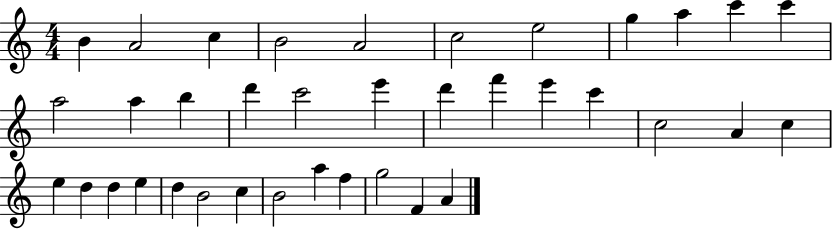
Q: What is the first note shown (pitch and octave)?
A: B4